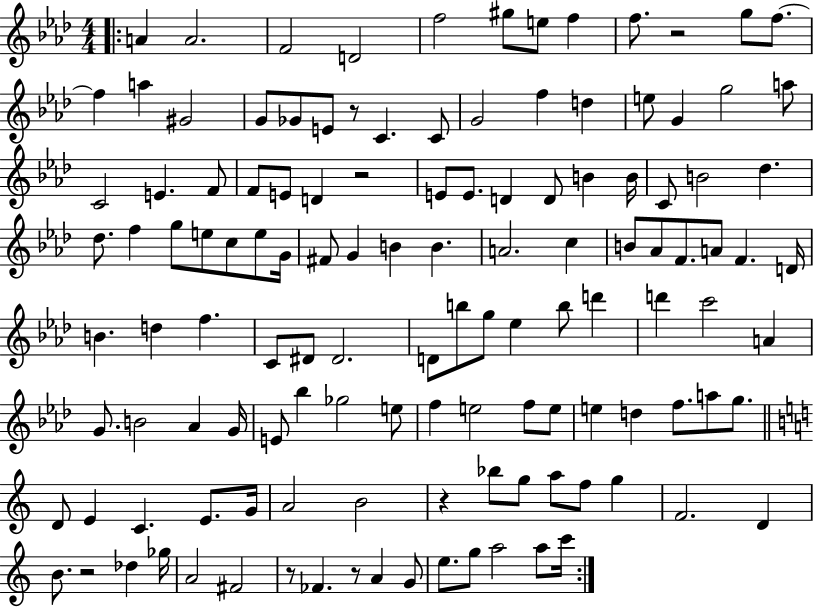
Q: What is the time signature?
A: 4/4